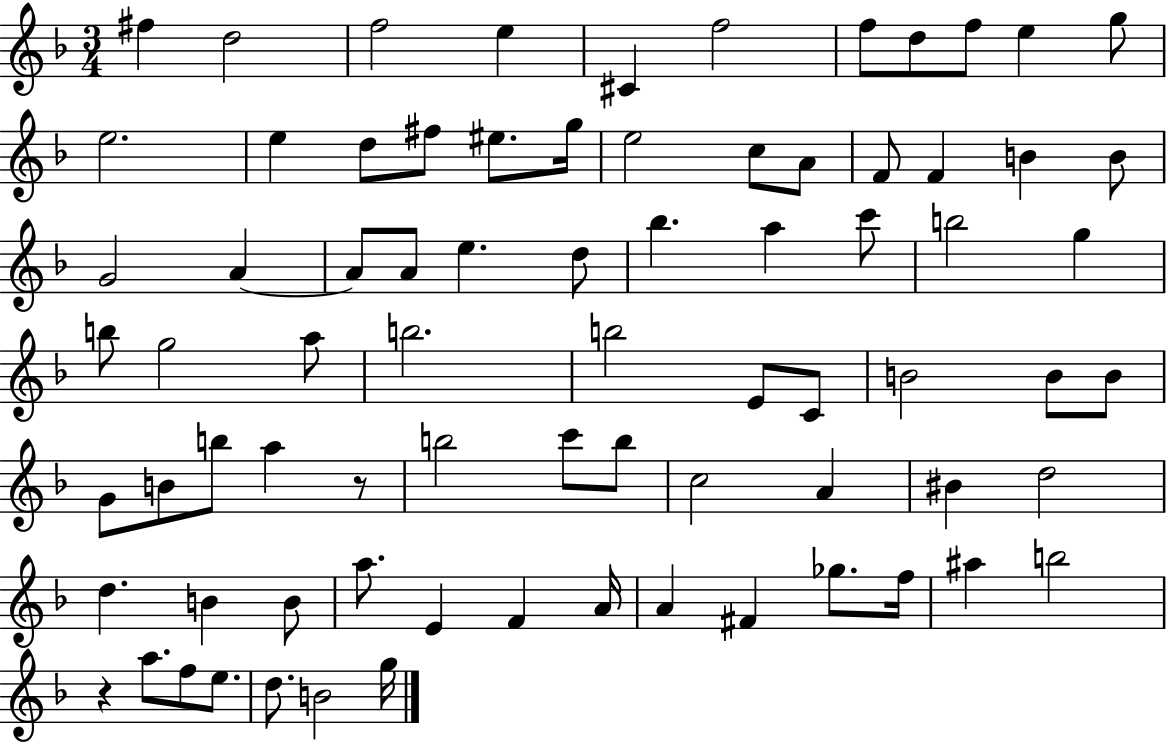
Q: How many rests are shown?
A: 2